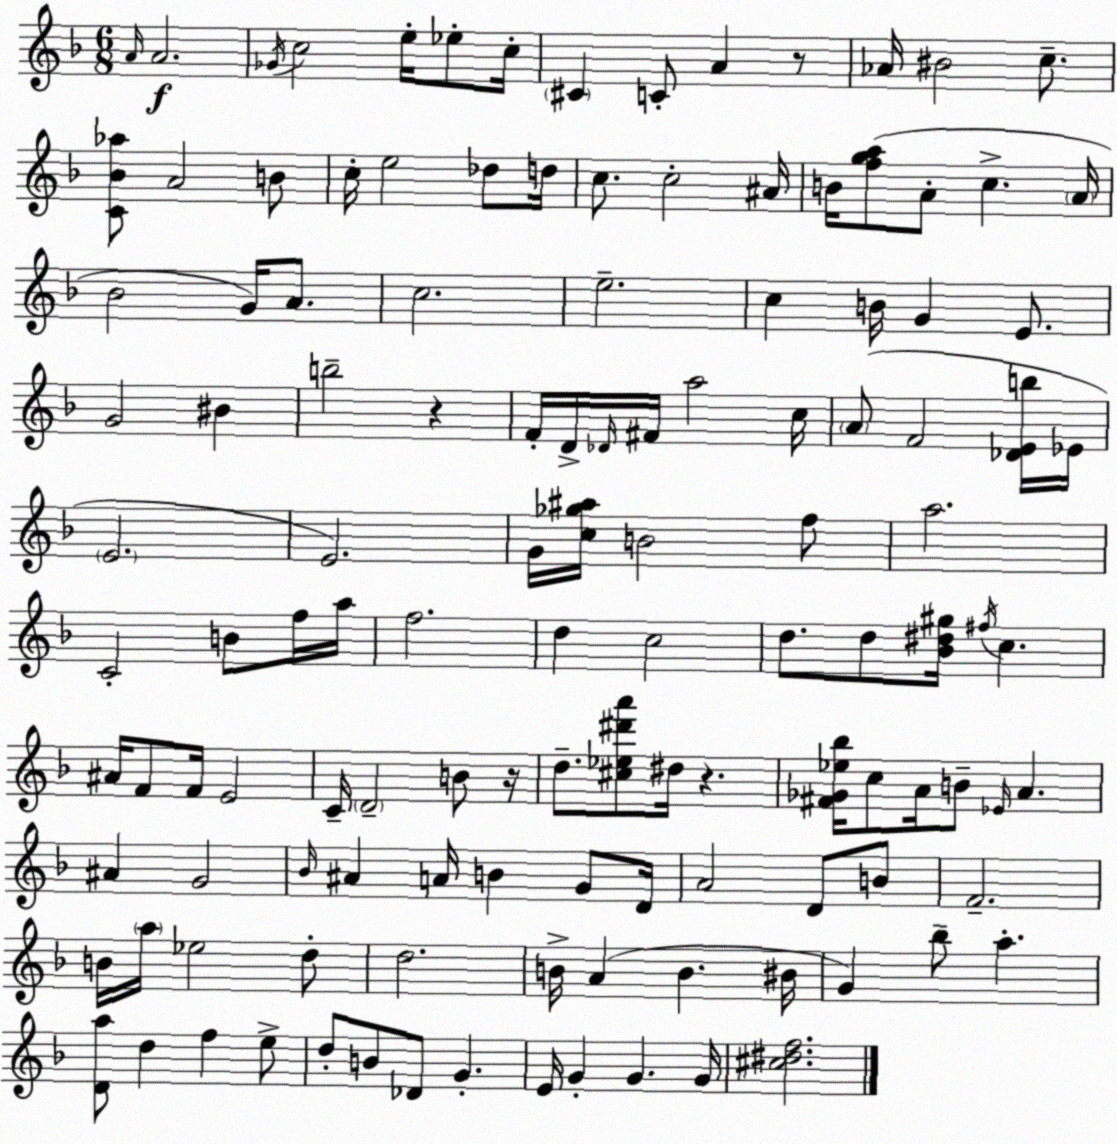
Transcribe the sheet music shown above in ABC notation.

X:1
T:
M:6/8
L:1/8
K:F
{A/2} !f!A6 | {/_G/2} c4 .e/2 ._e .c/2 | ^C2 .=C A2 z | _A/2 ^B4 !tenuto!c3/2 |
[CB_a] =A4 =B | .c/2 e4 _d =d/2 | c3/2 .c4 ^A/2 | =B/2 ([fga] .A !accent!c3 A/2 |
B4 G/2) A3/2 | c6 | !tenuto!e6 | c2 =B/2 G2 E3/2 |
G4 ^B2 | !tenuto!=b4 z2 | .F/2 !accent!D/2 {_D/2} ^F/2 a4 c/2 | (A F4 [_DE=b]/2 _E/2 |
E6 | E6) | G/2 [c_g^a]/2 =B4 f | a6 |
.C4 =B f/2 a/2 | f6 | d2 c4 | d3/2 d [B^d^g]/2 {/^f/2} c3 |
^A/2 F F/2 E4 | !tenuto!C/2 !tenuto!D4 =B z/2 | !tenuto!d3/2 [^c_e^d'a'] ^d/2 z3 | [^F_G_eb]/2 c A/2 !tenuto!=B {_E/2} A3 |
^A2 G4 | {B/2} ^A2 =A/2 =B2 G D/2 | A4 D =B | !tenuto!F6 |
=B/2 a/2 _e4 .d | d6 | !accent!=B/2 (A2 =B3 ^B/2 | G2) !tenuto!b .a3 |
[Da] d2 f2 !accent!e | .d =B _D .G3 | E/2 .G2 G3 G/2 | [^c^df]6 |]